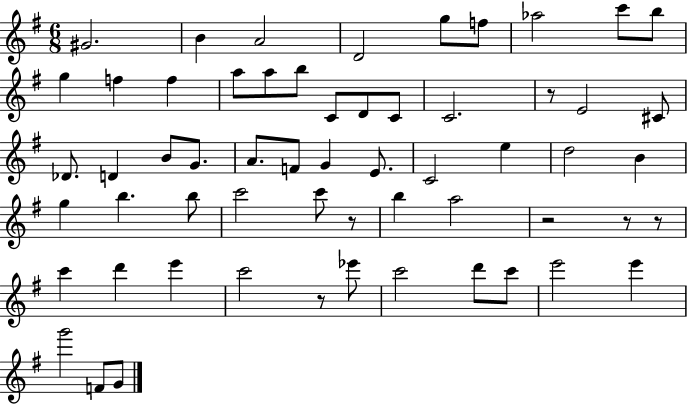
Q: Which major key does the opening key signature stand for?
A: G major